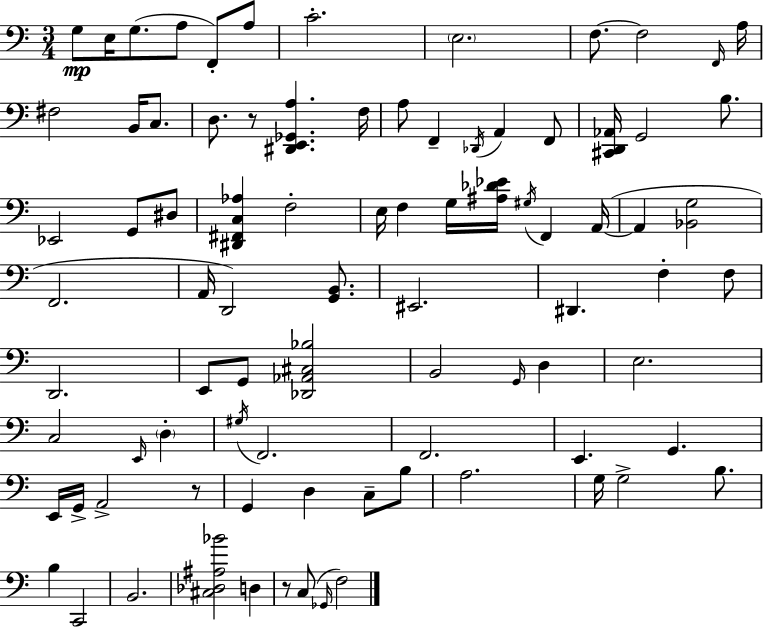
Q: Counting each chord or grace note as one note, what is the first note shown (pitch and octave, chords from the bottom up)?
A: G3